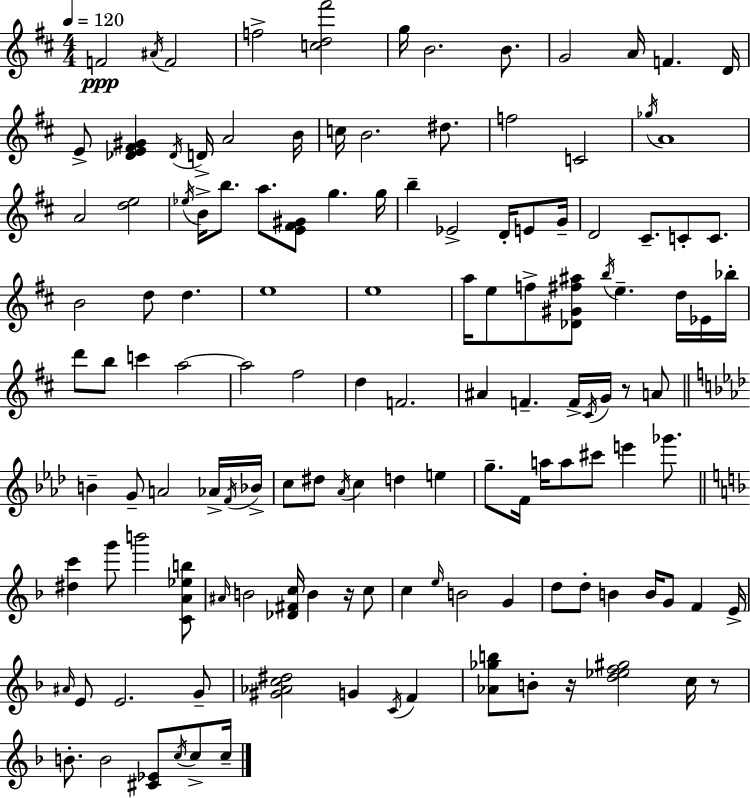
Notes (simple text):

F4/h {A#4/s} F4/h F5/h [C5,D5,F#6]/h G5/s B4/h. B4/e. G4/h A4/s F4/q. D4/s E4/e [Db4,E4,F#4,G#4]/q {Db4/s} D4/s A4/h B4/s C5/s B4/h. D#5/e. F5/h C4/h {Gb5/s} A4/w A4/h [D5,E5]/h {Eb5/s} B4/s B5/e. A5/e. [E4,F#4,G#4]/e G5/q. G5/s B5/q Eb4/h D4/s E4/e G4/s D4/h C#4/e. C4/e C4/e. B4/h D5/e D5/q. E5/w E5/w A5/s E5/e F5/e [Db4,G#4,F#5,A#5]/e {B5/s} E5/q. D5/s Eb4/s Bb5/s D6/e B5/e C6/q A5/h A5/h F#5/h D5/q F4/h. A#4/q F4/q. F4/s {C#4/s} G4/s R/e A4/e B4/q G4/e A4/h Ab4/s {F4/s} Bb4/s C5/e D#5/e {Ab4/s} C5/q D5/q E5/q G5/e. F4/s A5/s A5/e C#6/e E6/q Gb6/e. [D#5,C6]/q G6/e B6/h [C4,A4,Eb5,B5]/e {A#4/s} B4/h [Db4,F#4,C5]/s B4/q R/s C5/e C5/q {E5/s} B4/h G4/q D5/e D5/e B4/q B4/s G4/e F4/q E4/s {A#4/s} E4/e E4/h. G4/e [G#4,Ab4,C5,D#5]/h G4/q {C4/s} F4/q [Ab4,Gb5,B5]/e B4/e R/s [D5,Eb5,F5,G#5]/h C5/s R/e B4/e. B4/h [C#4,Eb4]/e {C5/s} C5/e C5/s